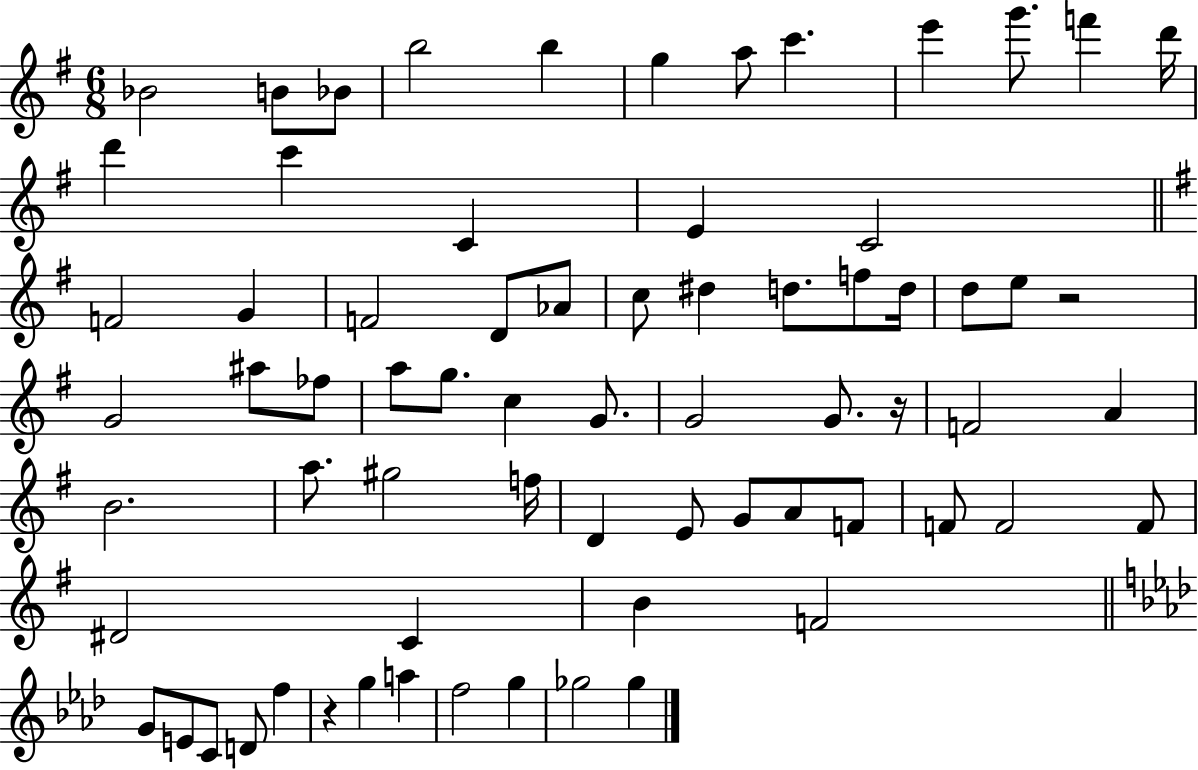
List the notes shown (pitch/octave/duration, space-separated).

Bb4/h B4/e Bb4/e B5/h B5/q G5/q A5/e C6/q. E6/q G6/e. F6/q D6/s D6/q C6/q C4/q E4/q C4/h F4/h G4/q F4/h D4/e Ab4/e C5/e D#5/q D5/e. F5/e D5/s D5/e E5/e R/h G4/h A#5/e Fb5/e A5/e G5/e. C5/q G4/e. G4/h G4/e. R/s F4/h A4/q B4/h. A5/e. G#5/h F5/s D4/q E4/e G4/e A4/e F4/e F4/e F4/h F4/e D#4/h C4/q B4/q F4/h G4/e E4/e C4/e D4/e F5/q R/q G5/q A5/q F5/h G5/q Gb5/h Gb5/q